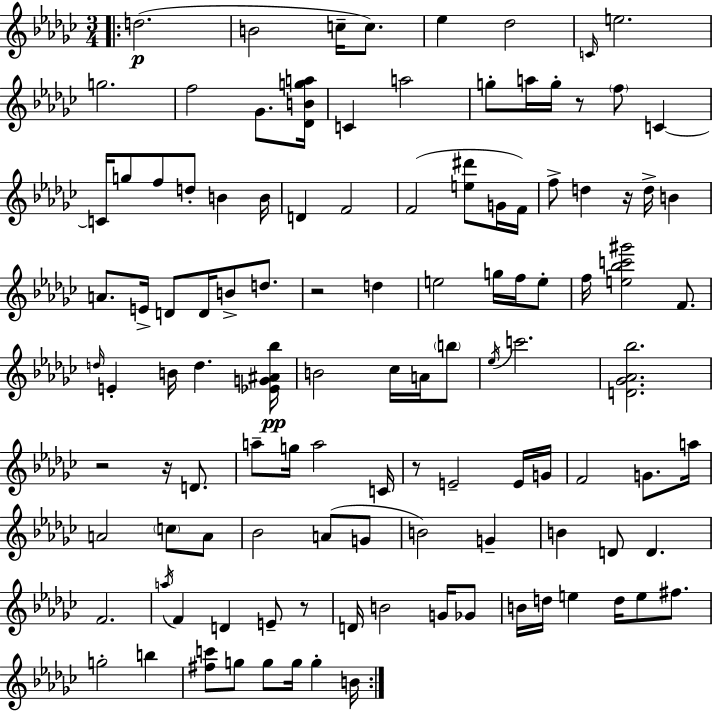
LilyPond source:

{
  \clef treble
  \numericTimeSignature
  \time 3/4
  \key ees \minor
  \repeat volta 2 { \bar ".|:" d''2.(\p | b'2 c''16-- c''8.) | ees''4 des''2 | \grace { c'16 } e''2. | \break g''2. | f''2 ges'8. <des' b' g'' a''>16 | c'4 a''2 | g''8-. a''16 g''16-. r8 \parenthesize f''8 c'4~ | \break c'16 g''8 f''8 d''8-. b'4 b'16 | d'4 f'2 | f'2( <e'' dis'''>8 g'16 f'16) | f''8-> d''4 r16 d''16-> b'4 | \break a'8. e'16-> d'8 d'16 b'8-> d''8. | r2 d''4 | e''2 g''16 f''16 e''8-. | f''16 <e'' bes'' c''' gis'''>2 f'8. | \break \grace { d''16 } e'4-. b'16 d''4. <ees' g' ais' bes''>16\pp | b'2 ces''16 a'16 \parenthesize b''8 | \acciaccatura { ees''16 } c'''2. | <d' ges' aes' bes''>2. | \break r2 r16 d'8. | a''8-- g''16 a''2 c'16 | r8 e'2-- e'16 g'16 | f'2 g'8. a''16 | \break a'2 \parenthesize c''8 a'8 | bes'2 a'8( g'8 | b'2) g'4-- | b'4 d'8 d'4. | \break f'2. | \acciaccatura { a''16 } f'4 d'4 e'8-- r8 | d'16 b'2 g'16 ges'8 | b'16 d''16 e''4 d''16 e''8 fis''8. | \break g''2-. b''4 | <fis'' c'''>8 g''8 g''8 g''16 g''4-. b'16 | }
}